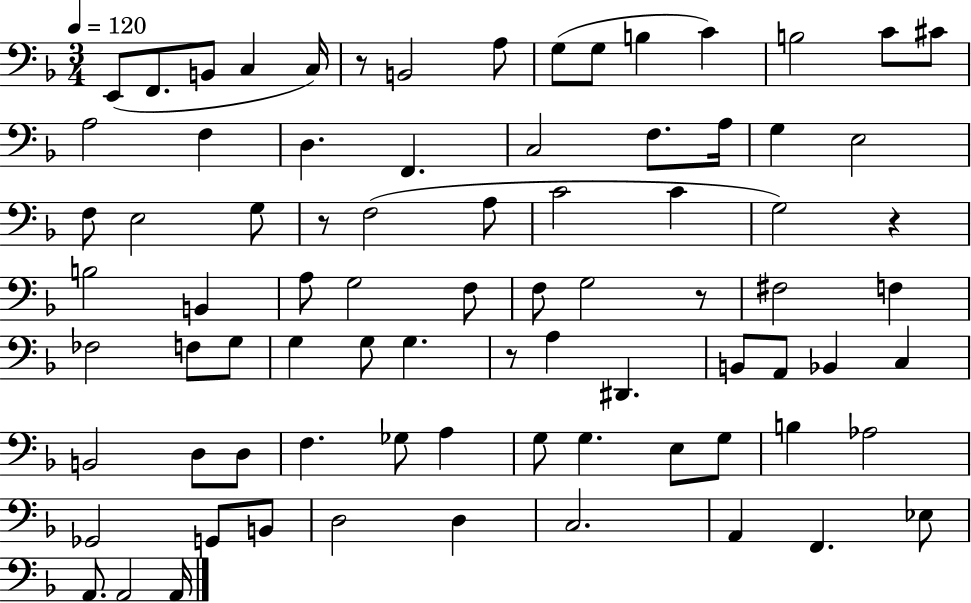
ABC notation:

X:1
T:
M:3/4
L:1/8
Q:1/4=120
K:F clef=bass
(E,, F,,3/2 =B,, C,2 C,/2) | z =B,,4 A, | (G, G, =B,2 C2) | =B,4 C ^C |
A,4 F,2 | D,3 F,,3 | C,4 F,3/2 A,/2 | G,2 E,4 |
F, E,4 G, | z (F,4 A, | C4 C2 | G,4) z2 |
=B,4 =B,,2 | A, G,4 F, | F, G,4 z | ^F,4 =F,2 |
_F,4 =F, G, | G,2 G, G,3 | z A,2 ^D,,3 | =B,, A,, _B,,2 C,2 |
=B,,4 D, D, | F,3 _G, A,2 | G, G,3 E, G, | =B,2 _A,4 |
_G,,4 =G,, =B,, | D,4 D,2 | C,6 | A,,2 F,,3 _E, |
A,,3/2 A,,4 A,,/2 |]